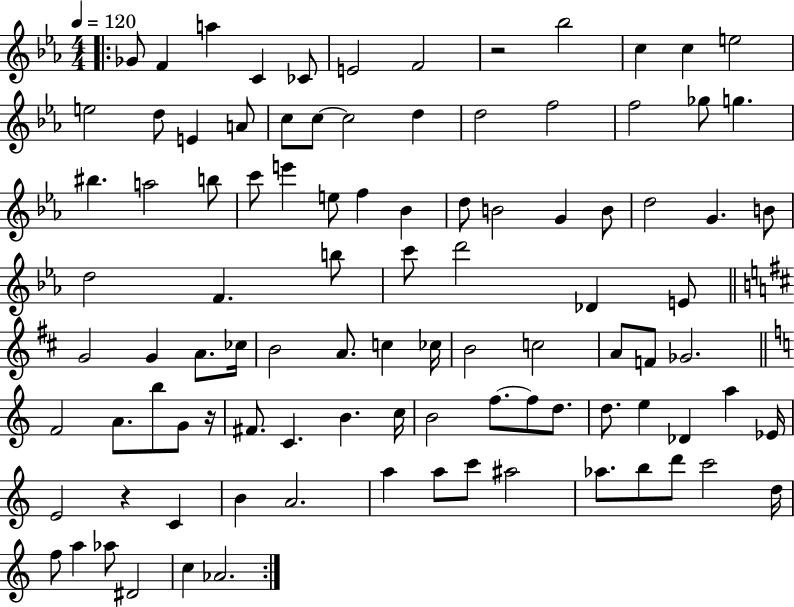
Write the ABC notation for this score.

X:1
T:
M:4/4
L:1/8
Q:1/4=120
K:Eb
|: _G F2 =a2 C2 _C | =E4 F4 | z4 b4 | c2 c2 =e4 |
=e4 d =E2 =A | c c- c4 d2 | d4 f4 | f4 _g =g3 |
^b3 =a4 =b | c' =e'2 =e f2 B2 | d =B4 G2 =B | d4 G3 =B |
d4 F3 =b | c' d'4 _D2 =E ||
K:Bm
G4 G2 A3/2 _c/2 | B4 A3/2 =c2 _c/2 | B4 =c4 | A =F _G6 ||
K:Am
F4 A3/2 b G z/2 | ^F3/2 C3 B3 c/2 | B4 f3/2- f d3/2 | d3/2 e2 _D2 a2 _E/2 |
E4 z2 C2 | B2 A6 | a2 a c' ^a4 | _a3/2 b d' c'4 d/2 |
f a2 _a ^D4 | c2 _A6 :|